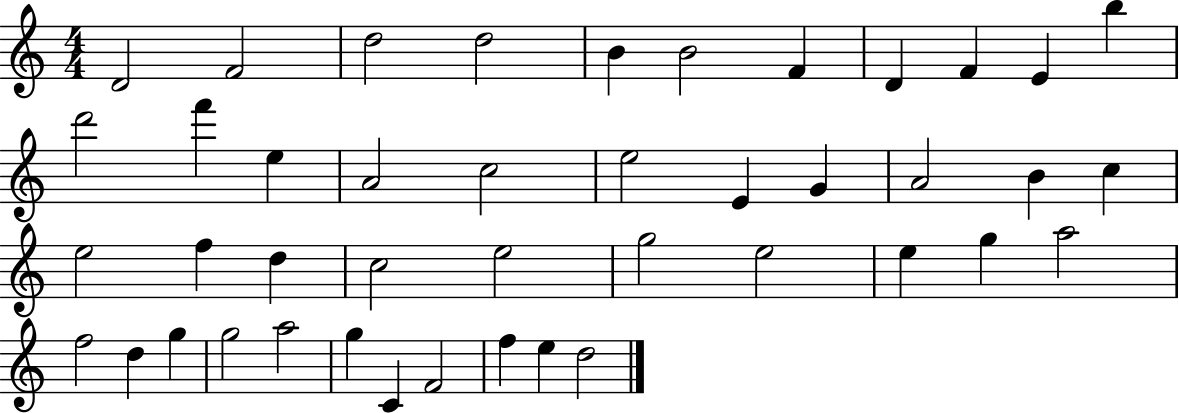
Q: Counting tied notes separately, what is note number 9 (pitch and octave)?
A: F4